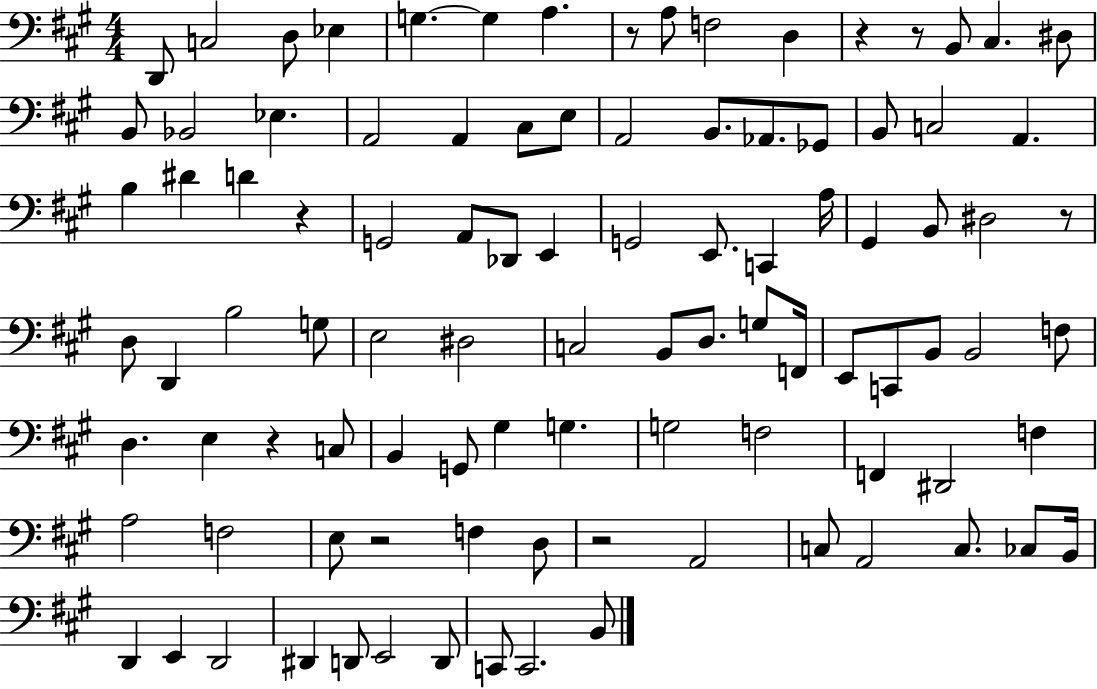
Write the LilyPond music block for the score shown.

{
  \clef bass
  \numericTimeSignature
  \time 4/4
  \key a \major
  d,8 c2 d8 ees4 | g4.~ g4 a4. | r8 a8 f2 d4 | r4 r8 b,8 cis4. dis8 | \break b,8 bes,2 ees4. | a,2 a,4 cis8 e8 | a,2 b,8. aes,8. ges,8 | b,8 c2 a,4. | \break b4 dis'4 d'4 r4 | g,2 a,8 des,8 e,4 | g,2 e,8. c,4 a16 | gis,4 b,8 dis2 r8 | \break d8 d,4 b2 g8 | e2 dis2 | c2 b,8 d8. g8 f,16 | e,8 c,8 b,8 b,2 f8 | \break d4. e4 r4 c8 | b,4 g,8 gis4 g4. | g2 f2 | f,4 dis,2 f4 | \break a2 f2 | e8 r2 f4 d8 | r2 a,2 | c8 a,2 c8. ces8 b,16 | \break d,4 e,4 d,2 | dis,4 d,8 e,2 d,8 | c,8 c,2. b,8 | \bar "|."
}